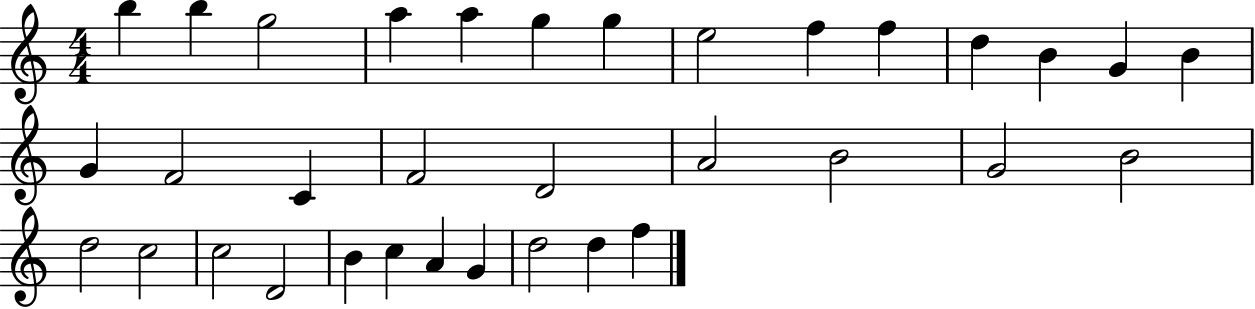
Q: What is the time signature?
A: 4/4